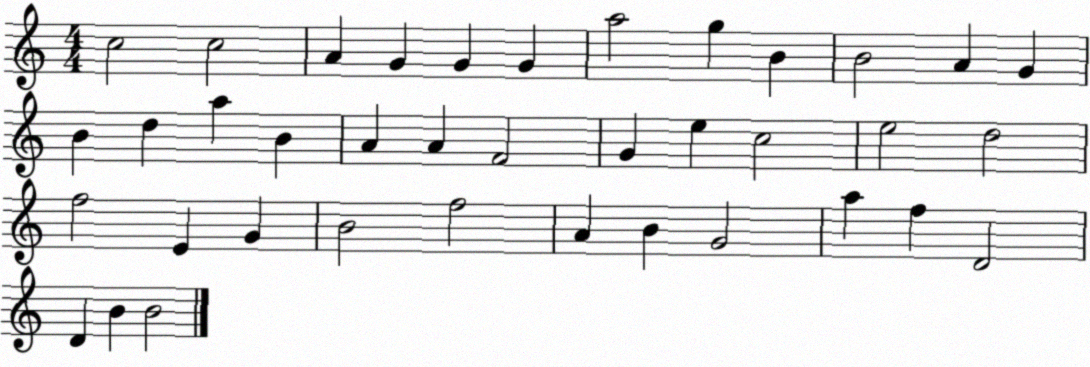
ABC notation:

X:1
T:
M:4/4
L:1/8
K:C
c4 c4 | A2 G2 G2 G2 | a4 g2 B2 | B4 A2 G2 |
B2 d2 a2 B2 | A2 A2 F4 | G2 e2 c4 | e4 d4 |
f4 E2 G2 | B4 f4 | A2 B2 G4 | a2 f2 D4 |
D2 B2 B4 |]